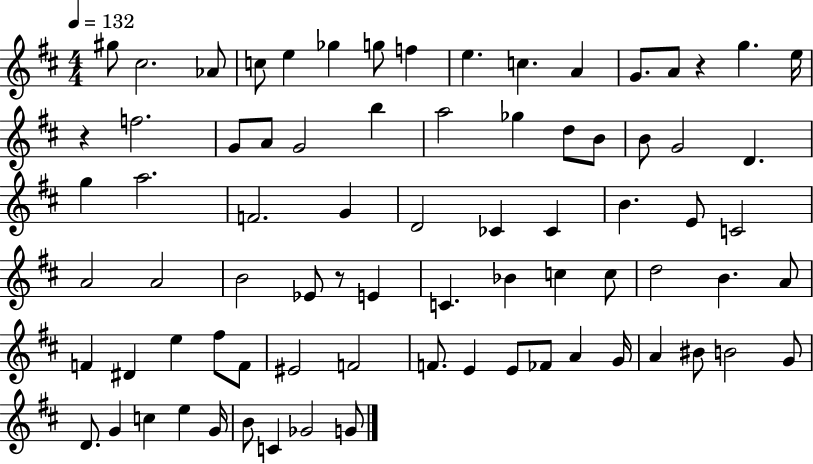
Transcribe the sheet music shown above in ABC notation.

X:1
T:
M:4/4
L:1/8
Q:1/4=132
K:D
^g c6 _A | =c e2 _g2 =g =f2 | e3 =c3 A2 | G3/2 A z2 g3 e/2 |
z2 =f6 | G A G4 b2 | a4 _g2 d B | B G4 D3 |
g2 a6 | =F6 G2 | D4 _C2 _C2 | B3 E =C4 |
A4 A4 | B4 _E z =E2 | =C3 _B2 =c2 =c | d4 B3 A |
=F2 ^D2 e2 ^f =F | ^E4 =F4 | =F3/2 E2 E _F A2 G/2 | A2 ^B =B4 G |
D3/2 G2 =c2 e2 G/2 | B =C2 _G4 =G |]